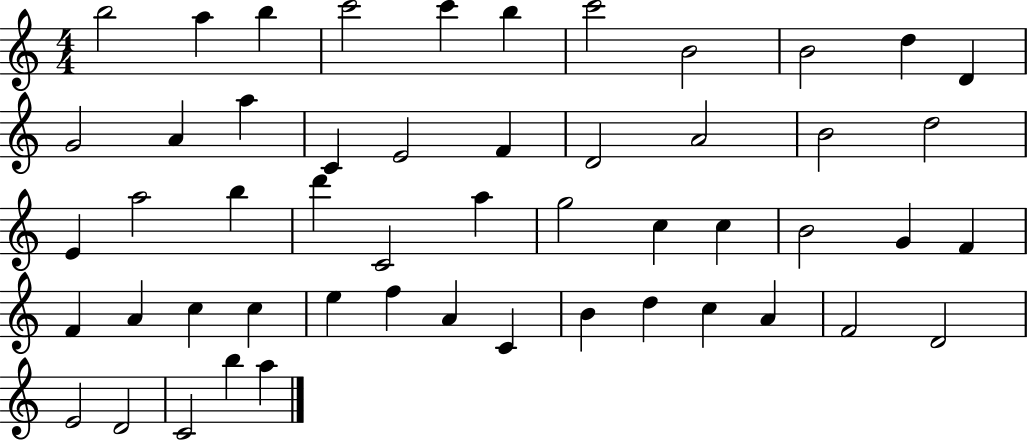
{
  \clef treble
  \numericTimeSignature
  \time 4/4
  \key c \major
  b''2 a''4 b''4 | c'''2 c'''4 b''4 | c'''2 b'2 | b'2 d''4 d'4 | \break g'2 a'4 a''4 | c'4 e'2 f'4 | d'2 a'2 | b'2 d''2 | \break e'4 a''2 b''4 | d'''4 c'2 a''4 | g''2 c''4 c''4 | b'2 g'4 f'4 | \break f'4 a'4 c''4 c''4 | e''4 f''4 a'4 c'4 | b'4 d''4 c''4 a'4 | f'2 d'2 | \break e'2 d'2 | c'2 b''4 a''4 | \bar "|."
}